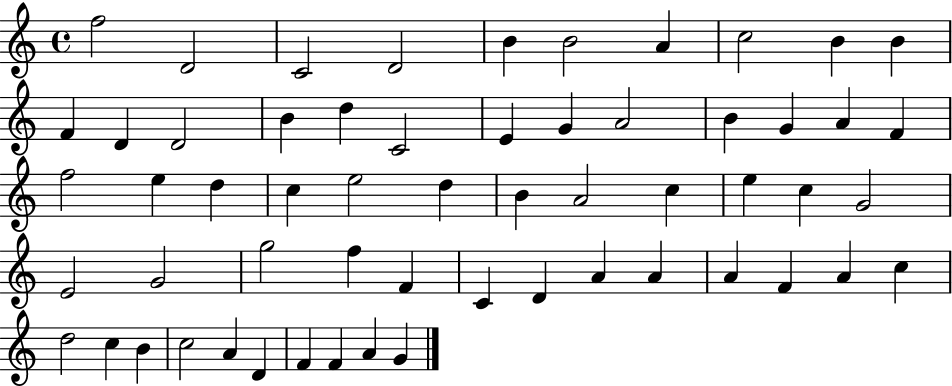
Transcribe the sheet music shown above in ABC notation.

X:1
T:
M:C
L:1/8
K:C
f4 D4 | C4 D4 | B2 B4 A2 | c4 B2 B2 |
F2 D2 D4 | B2 d2 C4 | E2 G2 A4 | B2 G2 A2 F2 |
f4 e2 d2 | c2 e4 d2 | B2 A4 c2 | e2 c2 G4 |
E4 G4 | g4 f2 F2 | C2 D2 A2 A2 | A2 F2 A2 c2 |
d4 c2 B2 | c4 A2 D2 | F2 F2 A2 G2 |]